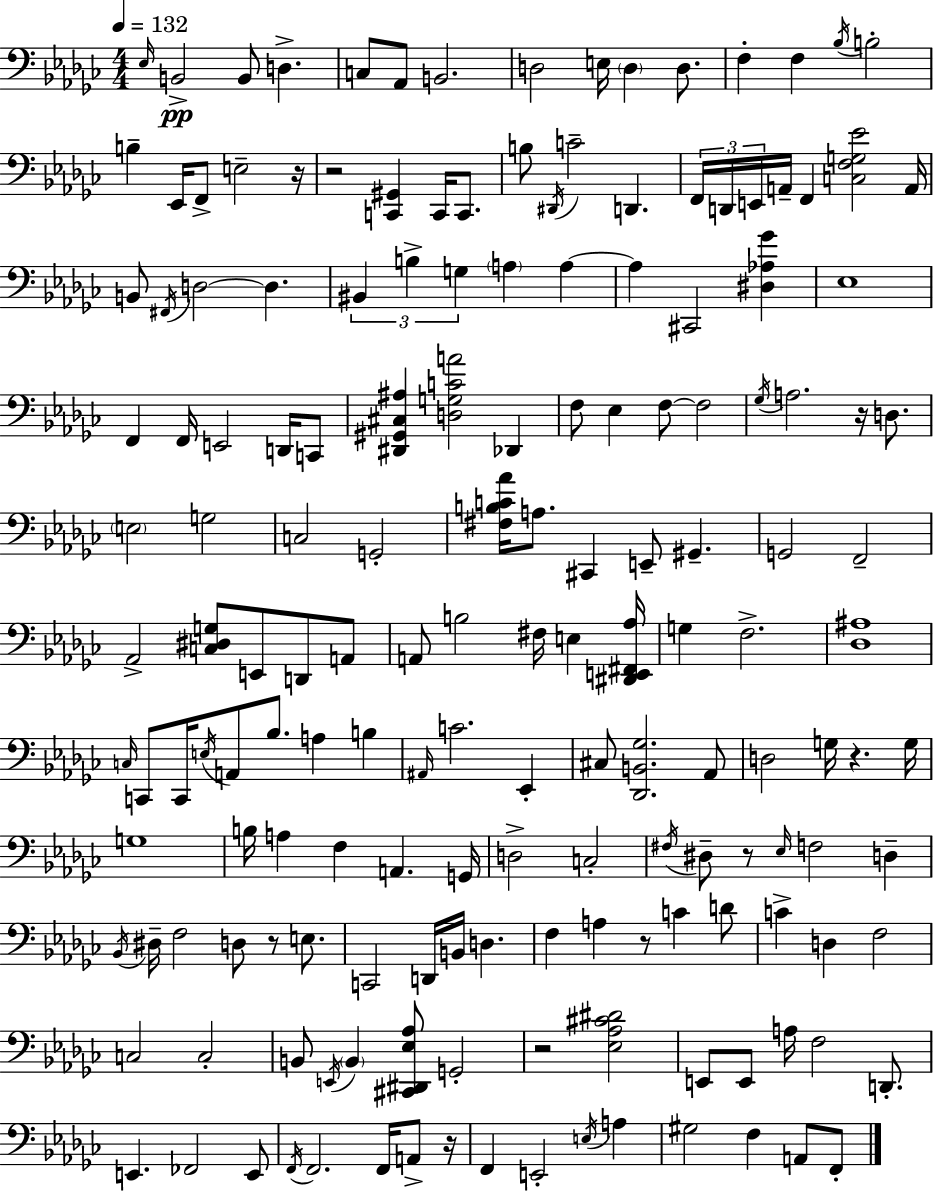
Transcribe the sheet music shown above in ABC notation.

X:1
T:
M:4/4
L:1/8
Q:1/4=132
K:Ebm clef=bass
{E,/2} !pp!!accent!=B,,4 =B,, !accent!=D,3 | =C, A,, =B,,6 | =D,4 =E,/2 =D,2 =D,3/2 | .F,2 F,2 {/B,/2} .=B,4 |
!tenuto!=B,2 E,,/2 !accent!F,, !tenuto!=E,4 z/2 | z4 [=C,,^G,,]2 =C,,/2 =C,,3/2 | =B, {/^D,,/2} !tenuto!=C4 =D,,3 | (3F,,/2 =D,,/2 =E,,/2 !tenuto!=A,,/2 F,,2 [=C,F,=G,_E]4 =A,,/2 |
=B,, {/^F,,/2} =D,4- =D,3 | (3^B,,2 !accent!=B,2 =G,2 =A,2 =A,2- | =A,2 ^C,,4 [^D,_A,G]2 | E,8 |
F,,2 F,,/2 =E,,4 =D,,/2 =C,, | [^D,,^G,,^C,^A,]2 [=D,=G,=C=A]4 _D,,2 | F, E,2 F,- F,4 | {/G,/2} =A,6 z/2 =D,3/2 |
=E,4 =G,4 | =C,4 .=G,,4 | [^F,=B,=CA]/2 =A,3/2 ^C,,2 !tenuto!=E,, !tenuto!^G,,3 | =G,,4 !tenuto!F,,4 |
!accent!A,,4 [=C,^D,=G,] =E,, =D,, =A,, | =A,, =B,4 ^F,/2 =E,2 [^D,,=E,,^F,,_A,]/2 | =G,2 !accent!F,6 | [D,^A,]8 |
{=C,/2} =C,, =C,,/2 {/=E,/2} =A,, B,3/2 =A,2 =B,2 | {^A,,/2} =C6 .E,,2 | ^C, [D,,=B,,G,]6 A,, | =D,4 =G,/2 z3 =G,/2 |
=G,8 | =B,/2 =A,2 F,2 =A,,3 =G,,/2 | !accent!=D,4 .=C,4 | {/^F,/2} !tenuto!^D, z {E,/2} =F,4 !tenuto!=D,2 |
{/B,,/2} !tenuto!^D,/2 F,4 =D, z =E,3/2 | =C,,4 =D,,/2 =B,,/2 =D,3 | F,2 =A,2 z =C2 =D | !accent!=C2 =D,2 F,4 |
=C,4 .=C,4 | =B,, {/=E,,/2} =B,,2 [^C,,^D,,_E,A,] .=G,,4 | z4 [E,A,^C^D]4 | =E,, =E,, =A,/2 F,4 .=D,,3/2 |
=E,,3 _F,,4 =E,, | {/F,,/2} F,,6 F,,/2 !accent!=A,, z/2 | F,,2 .=E,,4 {/=E,/2} =A,2 | ^G,4 F,2 =A,, .F,, |]